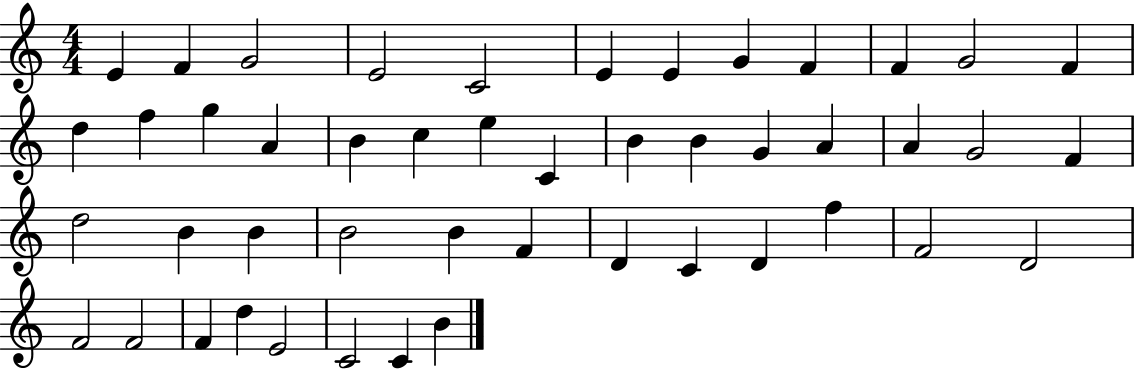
E4/q F4/q G4/h E4/h C4/h E4/q E4/q G4/q F4/q F4/q G4/h F4/q D5/q F5/q G5/q A4/q B4/q C5/q E5/q C4/q B4/q B4/q G4/q A4/q A4/q G4/h F4/q D5/h B4/q B4/q B4/h B4/q F4/q D4/q C4/q D4/q F5/q F4/h D4/h F4/h F4/h F4/q D5/q E4/h C4/h C4/q B4/q